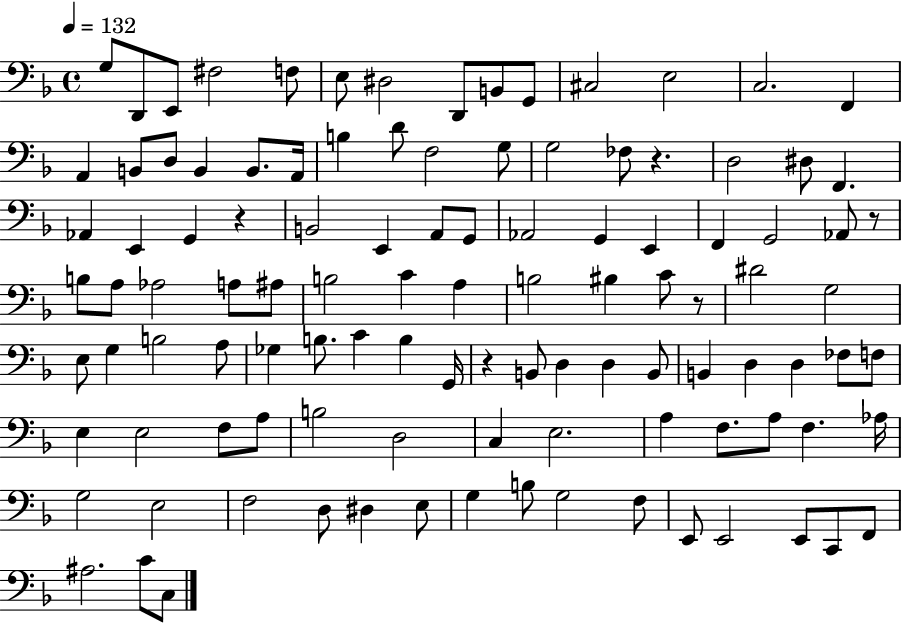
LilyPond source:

{
  \clef bass
  \time 4/4
  \defaultTimeSignature
  \key f \major
  \tempo 4 = 132
  g8 d,8 e,8 fis2 f8 | e8 dis2 d,8 b,8 g,8 | cis2 e2 | c2. f,4 | \break a,4 b,8 d8 b,4 b,8. a,16 | b4 d'8 f2 g8 | g2 fes8 r4. | d2 dis8 f,4. | \break aes,4 e,4 g,4 r4 | b,2 e,4 a,8 g,8 | aes,2 g,4 e,4 | f,4 g,2 aes,8 r8 | \break b8 a8 aes2 a8 ais8 | b2 c'4 a4 | b2 bis4 c'8 r8 | dis'2 g2 | \break e8 g4 b2 a8 | ges4 b8. c'4 b4 g,16 | r4 b,8 d4 d4 b,8 | b,4 d4 d4 fes8 f8 | \break e4 e2 f8 a8 | b2 d2 | c4 e2. | a4 f8. a8 f4. aes16 | \break g2 e2 | f2 d8 dis4 e8 | g4 b8 g2 f8 | e,8 e,2 e,8 c,8 f,8 | \break ais2. c'8 c8 | \bar "|."
}